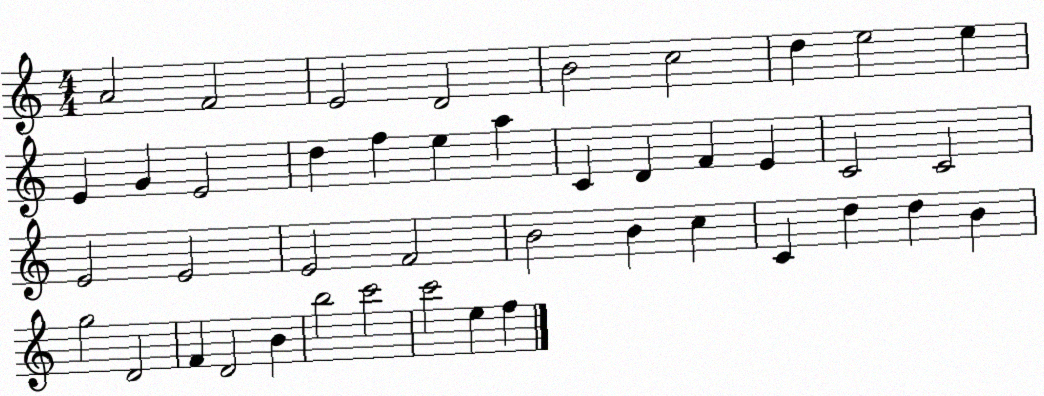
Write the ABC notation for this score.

X:1
T:
M:4/4
L:1/8
K:C
A4 F4 | E4 D4 | B4 c4 | d2 e4 e2 |
E2 G2 E4 | d2 f2 e2 a2 | C2 D2 F2 E2 | C4 C4 |
E4 E4 | E4 F4 | B4 B2 c2 | C2 d2 d2 B2 |
g4 D4 | F2 D4 B2 | b4 c'4 | c'4 e2 f2 |]